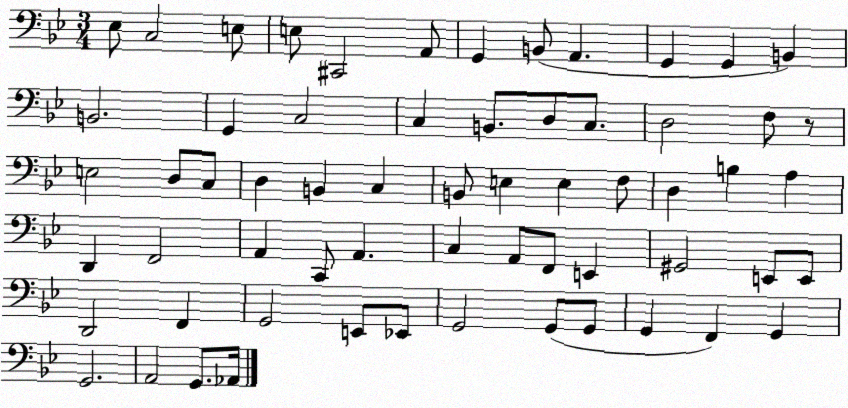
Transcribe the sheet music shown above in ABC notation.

X:1
T:
M:3/4
L:1/8
K:Bb clef=bass
E, C,4 =E, | =E, ^C,,4 A,, | G,,2 (=B,, A,,3 | G,,2 G,,2 =B,,2) |
=B,,6 | G,,2 C,4 | C,2 =B,,3/2 D, C,3/2 | D,4 F, z |
=E,4 D, C, | D,2 =B,,2 C,2 | =B,, =E,2 =E,2 F, | D,2 =B,2 A,2 |
D,,2 F,,4 | A,,2 C,, A,,3 | C,2 A,, F,, =E,,2 | ^G,,4 =E,, =E,, |
D,,4 F,,2 | G,,4 =E,, _E,, | G,,4 (G,, G,, | G,,2 F,,2) G,,2 |
G,,6 | A,,4 G,,3/2 _A,,/2 |]